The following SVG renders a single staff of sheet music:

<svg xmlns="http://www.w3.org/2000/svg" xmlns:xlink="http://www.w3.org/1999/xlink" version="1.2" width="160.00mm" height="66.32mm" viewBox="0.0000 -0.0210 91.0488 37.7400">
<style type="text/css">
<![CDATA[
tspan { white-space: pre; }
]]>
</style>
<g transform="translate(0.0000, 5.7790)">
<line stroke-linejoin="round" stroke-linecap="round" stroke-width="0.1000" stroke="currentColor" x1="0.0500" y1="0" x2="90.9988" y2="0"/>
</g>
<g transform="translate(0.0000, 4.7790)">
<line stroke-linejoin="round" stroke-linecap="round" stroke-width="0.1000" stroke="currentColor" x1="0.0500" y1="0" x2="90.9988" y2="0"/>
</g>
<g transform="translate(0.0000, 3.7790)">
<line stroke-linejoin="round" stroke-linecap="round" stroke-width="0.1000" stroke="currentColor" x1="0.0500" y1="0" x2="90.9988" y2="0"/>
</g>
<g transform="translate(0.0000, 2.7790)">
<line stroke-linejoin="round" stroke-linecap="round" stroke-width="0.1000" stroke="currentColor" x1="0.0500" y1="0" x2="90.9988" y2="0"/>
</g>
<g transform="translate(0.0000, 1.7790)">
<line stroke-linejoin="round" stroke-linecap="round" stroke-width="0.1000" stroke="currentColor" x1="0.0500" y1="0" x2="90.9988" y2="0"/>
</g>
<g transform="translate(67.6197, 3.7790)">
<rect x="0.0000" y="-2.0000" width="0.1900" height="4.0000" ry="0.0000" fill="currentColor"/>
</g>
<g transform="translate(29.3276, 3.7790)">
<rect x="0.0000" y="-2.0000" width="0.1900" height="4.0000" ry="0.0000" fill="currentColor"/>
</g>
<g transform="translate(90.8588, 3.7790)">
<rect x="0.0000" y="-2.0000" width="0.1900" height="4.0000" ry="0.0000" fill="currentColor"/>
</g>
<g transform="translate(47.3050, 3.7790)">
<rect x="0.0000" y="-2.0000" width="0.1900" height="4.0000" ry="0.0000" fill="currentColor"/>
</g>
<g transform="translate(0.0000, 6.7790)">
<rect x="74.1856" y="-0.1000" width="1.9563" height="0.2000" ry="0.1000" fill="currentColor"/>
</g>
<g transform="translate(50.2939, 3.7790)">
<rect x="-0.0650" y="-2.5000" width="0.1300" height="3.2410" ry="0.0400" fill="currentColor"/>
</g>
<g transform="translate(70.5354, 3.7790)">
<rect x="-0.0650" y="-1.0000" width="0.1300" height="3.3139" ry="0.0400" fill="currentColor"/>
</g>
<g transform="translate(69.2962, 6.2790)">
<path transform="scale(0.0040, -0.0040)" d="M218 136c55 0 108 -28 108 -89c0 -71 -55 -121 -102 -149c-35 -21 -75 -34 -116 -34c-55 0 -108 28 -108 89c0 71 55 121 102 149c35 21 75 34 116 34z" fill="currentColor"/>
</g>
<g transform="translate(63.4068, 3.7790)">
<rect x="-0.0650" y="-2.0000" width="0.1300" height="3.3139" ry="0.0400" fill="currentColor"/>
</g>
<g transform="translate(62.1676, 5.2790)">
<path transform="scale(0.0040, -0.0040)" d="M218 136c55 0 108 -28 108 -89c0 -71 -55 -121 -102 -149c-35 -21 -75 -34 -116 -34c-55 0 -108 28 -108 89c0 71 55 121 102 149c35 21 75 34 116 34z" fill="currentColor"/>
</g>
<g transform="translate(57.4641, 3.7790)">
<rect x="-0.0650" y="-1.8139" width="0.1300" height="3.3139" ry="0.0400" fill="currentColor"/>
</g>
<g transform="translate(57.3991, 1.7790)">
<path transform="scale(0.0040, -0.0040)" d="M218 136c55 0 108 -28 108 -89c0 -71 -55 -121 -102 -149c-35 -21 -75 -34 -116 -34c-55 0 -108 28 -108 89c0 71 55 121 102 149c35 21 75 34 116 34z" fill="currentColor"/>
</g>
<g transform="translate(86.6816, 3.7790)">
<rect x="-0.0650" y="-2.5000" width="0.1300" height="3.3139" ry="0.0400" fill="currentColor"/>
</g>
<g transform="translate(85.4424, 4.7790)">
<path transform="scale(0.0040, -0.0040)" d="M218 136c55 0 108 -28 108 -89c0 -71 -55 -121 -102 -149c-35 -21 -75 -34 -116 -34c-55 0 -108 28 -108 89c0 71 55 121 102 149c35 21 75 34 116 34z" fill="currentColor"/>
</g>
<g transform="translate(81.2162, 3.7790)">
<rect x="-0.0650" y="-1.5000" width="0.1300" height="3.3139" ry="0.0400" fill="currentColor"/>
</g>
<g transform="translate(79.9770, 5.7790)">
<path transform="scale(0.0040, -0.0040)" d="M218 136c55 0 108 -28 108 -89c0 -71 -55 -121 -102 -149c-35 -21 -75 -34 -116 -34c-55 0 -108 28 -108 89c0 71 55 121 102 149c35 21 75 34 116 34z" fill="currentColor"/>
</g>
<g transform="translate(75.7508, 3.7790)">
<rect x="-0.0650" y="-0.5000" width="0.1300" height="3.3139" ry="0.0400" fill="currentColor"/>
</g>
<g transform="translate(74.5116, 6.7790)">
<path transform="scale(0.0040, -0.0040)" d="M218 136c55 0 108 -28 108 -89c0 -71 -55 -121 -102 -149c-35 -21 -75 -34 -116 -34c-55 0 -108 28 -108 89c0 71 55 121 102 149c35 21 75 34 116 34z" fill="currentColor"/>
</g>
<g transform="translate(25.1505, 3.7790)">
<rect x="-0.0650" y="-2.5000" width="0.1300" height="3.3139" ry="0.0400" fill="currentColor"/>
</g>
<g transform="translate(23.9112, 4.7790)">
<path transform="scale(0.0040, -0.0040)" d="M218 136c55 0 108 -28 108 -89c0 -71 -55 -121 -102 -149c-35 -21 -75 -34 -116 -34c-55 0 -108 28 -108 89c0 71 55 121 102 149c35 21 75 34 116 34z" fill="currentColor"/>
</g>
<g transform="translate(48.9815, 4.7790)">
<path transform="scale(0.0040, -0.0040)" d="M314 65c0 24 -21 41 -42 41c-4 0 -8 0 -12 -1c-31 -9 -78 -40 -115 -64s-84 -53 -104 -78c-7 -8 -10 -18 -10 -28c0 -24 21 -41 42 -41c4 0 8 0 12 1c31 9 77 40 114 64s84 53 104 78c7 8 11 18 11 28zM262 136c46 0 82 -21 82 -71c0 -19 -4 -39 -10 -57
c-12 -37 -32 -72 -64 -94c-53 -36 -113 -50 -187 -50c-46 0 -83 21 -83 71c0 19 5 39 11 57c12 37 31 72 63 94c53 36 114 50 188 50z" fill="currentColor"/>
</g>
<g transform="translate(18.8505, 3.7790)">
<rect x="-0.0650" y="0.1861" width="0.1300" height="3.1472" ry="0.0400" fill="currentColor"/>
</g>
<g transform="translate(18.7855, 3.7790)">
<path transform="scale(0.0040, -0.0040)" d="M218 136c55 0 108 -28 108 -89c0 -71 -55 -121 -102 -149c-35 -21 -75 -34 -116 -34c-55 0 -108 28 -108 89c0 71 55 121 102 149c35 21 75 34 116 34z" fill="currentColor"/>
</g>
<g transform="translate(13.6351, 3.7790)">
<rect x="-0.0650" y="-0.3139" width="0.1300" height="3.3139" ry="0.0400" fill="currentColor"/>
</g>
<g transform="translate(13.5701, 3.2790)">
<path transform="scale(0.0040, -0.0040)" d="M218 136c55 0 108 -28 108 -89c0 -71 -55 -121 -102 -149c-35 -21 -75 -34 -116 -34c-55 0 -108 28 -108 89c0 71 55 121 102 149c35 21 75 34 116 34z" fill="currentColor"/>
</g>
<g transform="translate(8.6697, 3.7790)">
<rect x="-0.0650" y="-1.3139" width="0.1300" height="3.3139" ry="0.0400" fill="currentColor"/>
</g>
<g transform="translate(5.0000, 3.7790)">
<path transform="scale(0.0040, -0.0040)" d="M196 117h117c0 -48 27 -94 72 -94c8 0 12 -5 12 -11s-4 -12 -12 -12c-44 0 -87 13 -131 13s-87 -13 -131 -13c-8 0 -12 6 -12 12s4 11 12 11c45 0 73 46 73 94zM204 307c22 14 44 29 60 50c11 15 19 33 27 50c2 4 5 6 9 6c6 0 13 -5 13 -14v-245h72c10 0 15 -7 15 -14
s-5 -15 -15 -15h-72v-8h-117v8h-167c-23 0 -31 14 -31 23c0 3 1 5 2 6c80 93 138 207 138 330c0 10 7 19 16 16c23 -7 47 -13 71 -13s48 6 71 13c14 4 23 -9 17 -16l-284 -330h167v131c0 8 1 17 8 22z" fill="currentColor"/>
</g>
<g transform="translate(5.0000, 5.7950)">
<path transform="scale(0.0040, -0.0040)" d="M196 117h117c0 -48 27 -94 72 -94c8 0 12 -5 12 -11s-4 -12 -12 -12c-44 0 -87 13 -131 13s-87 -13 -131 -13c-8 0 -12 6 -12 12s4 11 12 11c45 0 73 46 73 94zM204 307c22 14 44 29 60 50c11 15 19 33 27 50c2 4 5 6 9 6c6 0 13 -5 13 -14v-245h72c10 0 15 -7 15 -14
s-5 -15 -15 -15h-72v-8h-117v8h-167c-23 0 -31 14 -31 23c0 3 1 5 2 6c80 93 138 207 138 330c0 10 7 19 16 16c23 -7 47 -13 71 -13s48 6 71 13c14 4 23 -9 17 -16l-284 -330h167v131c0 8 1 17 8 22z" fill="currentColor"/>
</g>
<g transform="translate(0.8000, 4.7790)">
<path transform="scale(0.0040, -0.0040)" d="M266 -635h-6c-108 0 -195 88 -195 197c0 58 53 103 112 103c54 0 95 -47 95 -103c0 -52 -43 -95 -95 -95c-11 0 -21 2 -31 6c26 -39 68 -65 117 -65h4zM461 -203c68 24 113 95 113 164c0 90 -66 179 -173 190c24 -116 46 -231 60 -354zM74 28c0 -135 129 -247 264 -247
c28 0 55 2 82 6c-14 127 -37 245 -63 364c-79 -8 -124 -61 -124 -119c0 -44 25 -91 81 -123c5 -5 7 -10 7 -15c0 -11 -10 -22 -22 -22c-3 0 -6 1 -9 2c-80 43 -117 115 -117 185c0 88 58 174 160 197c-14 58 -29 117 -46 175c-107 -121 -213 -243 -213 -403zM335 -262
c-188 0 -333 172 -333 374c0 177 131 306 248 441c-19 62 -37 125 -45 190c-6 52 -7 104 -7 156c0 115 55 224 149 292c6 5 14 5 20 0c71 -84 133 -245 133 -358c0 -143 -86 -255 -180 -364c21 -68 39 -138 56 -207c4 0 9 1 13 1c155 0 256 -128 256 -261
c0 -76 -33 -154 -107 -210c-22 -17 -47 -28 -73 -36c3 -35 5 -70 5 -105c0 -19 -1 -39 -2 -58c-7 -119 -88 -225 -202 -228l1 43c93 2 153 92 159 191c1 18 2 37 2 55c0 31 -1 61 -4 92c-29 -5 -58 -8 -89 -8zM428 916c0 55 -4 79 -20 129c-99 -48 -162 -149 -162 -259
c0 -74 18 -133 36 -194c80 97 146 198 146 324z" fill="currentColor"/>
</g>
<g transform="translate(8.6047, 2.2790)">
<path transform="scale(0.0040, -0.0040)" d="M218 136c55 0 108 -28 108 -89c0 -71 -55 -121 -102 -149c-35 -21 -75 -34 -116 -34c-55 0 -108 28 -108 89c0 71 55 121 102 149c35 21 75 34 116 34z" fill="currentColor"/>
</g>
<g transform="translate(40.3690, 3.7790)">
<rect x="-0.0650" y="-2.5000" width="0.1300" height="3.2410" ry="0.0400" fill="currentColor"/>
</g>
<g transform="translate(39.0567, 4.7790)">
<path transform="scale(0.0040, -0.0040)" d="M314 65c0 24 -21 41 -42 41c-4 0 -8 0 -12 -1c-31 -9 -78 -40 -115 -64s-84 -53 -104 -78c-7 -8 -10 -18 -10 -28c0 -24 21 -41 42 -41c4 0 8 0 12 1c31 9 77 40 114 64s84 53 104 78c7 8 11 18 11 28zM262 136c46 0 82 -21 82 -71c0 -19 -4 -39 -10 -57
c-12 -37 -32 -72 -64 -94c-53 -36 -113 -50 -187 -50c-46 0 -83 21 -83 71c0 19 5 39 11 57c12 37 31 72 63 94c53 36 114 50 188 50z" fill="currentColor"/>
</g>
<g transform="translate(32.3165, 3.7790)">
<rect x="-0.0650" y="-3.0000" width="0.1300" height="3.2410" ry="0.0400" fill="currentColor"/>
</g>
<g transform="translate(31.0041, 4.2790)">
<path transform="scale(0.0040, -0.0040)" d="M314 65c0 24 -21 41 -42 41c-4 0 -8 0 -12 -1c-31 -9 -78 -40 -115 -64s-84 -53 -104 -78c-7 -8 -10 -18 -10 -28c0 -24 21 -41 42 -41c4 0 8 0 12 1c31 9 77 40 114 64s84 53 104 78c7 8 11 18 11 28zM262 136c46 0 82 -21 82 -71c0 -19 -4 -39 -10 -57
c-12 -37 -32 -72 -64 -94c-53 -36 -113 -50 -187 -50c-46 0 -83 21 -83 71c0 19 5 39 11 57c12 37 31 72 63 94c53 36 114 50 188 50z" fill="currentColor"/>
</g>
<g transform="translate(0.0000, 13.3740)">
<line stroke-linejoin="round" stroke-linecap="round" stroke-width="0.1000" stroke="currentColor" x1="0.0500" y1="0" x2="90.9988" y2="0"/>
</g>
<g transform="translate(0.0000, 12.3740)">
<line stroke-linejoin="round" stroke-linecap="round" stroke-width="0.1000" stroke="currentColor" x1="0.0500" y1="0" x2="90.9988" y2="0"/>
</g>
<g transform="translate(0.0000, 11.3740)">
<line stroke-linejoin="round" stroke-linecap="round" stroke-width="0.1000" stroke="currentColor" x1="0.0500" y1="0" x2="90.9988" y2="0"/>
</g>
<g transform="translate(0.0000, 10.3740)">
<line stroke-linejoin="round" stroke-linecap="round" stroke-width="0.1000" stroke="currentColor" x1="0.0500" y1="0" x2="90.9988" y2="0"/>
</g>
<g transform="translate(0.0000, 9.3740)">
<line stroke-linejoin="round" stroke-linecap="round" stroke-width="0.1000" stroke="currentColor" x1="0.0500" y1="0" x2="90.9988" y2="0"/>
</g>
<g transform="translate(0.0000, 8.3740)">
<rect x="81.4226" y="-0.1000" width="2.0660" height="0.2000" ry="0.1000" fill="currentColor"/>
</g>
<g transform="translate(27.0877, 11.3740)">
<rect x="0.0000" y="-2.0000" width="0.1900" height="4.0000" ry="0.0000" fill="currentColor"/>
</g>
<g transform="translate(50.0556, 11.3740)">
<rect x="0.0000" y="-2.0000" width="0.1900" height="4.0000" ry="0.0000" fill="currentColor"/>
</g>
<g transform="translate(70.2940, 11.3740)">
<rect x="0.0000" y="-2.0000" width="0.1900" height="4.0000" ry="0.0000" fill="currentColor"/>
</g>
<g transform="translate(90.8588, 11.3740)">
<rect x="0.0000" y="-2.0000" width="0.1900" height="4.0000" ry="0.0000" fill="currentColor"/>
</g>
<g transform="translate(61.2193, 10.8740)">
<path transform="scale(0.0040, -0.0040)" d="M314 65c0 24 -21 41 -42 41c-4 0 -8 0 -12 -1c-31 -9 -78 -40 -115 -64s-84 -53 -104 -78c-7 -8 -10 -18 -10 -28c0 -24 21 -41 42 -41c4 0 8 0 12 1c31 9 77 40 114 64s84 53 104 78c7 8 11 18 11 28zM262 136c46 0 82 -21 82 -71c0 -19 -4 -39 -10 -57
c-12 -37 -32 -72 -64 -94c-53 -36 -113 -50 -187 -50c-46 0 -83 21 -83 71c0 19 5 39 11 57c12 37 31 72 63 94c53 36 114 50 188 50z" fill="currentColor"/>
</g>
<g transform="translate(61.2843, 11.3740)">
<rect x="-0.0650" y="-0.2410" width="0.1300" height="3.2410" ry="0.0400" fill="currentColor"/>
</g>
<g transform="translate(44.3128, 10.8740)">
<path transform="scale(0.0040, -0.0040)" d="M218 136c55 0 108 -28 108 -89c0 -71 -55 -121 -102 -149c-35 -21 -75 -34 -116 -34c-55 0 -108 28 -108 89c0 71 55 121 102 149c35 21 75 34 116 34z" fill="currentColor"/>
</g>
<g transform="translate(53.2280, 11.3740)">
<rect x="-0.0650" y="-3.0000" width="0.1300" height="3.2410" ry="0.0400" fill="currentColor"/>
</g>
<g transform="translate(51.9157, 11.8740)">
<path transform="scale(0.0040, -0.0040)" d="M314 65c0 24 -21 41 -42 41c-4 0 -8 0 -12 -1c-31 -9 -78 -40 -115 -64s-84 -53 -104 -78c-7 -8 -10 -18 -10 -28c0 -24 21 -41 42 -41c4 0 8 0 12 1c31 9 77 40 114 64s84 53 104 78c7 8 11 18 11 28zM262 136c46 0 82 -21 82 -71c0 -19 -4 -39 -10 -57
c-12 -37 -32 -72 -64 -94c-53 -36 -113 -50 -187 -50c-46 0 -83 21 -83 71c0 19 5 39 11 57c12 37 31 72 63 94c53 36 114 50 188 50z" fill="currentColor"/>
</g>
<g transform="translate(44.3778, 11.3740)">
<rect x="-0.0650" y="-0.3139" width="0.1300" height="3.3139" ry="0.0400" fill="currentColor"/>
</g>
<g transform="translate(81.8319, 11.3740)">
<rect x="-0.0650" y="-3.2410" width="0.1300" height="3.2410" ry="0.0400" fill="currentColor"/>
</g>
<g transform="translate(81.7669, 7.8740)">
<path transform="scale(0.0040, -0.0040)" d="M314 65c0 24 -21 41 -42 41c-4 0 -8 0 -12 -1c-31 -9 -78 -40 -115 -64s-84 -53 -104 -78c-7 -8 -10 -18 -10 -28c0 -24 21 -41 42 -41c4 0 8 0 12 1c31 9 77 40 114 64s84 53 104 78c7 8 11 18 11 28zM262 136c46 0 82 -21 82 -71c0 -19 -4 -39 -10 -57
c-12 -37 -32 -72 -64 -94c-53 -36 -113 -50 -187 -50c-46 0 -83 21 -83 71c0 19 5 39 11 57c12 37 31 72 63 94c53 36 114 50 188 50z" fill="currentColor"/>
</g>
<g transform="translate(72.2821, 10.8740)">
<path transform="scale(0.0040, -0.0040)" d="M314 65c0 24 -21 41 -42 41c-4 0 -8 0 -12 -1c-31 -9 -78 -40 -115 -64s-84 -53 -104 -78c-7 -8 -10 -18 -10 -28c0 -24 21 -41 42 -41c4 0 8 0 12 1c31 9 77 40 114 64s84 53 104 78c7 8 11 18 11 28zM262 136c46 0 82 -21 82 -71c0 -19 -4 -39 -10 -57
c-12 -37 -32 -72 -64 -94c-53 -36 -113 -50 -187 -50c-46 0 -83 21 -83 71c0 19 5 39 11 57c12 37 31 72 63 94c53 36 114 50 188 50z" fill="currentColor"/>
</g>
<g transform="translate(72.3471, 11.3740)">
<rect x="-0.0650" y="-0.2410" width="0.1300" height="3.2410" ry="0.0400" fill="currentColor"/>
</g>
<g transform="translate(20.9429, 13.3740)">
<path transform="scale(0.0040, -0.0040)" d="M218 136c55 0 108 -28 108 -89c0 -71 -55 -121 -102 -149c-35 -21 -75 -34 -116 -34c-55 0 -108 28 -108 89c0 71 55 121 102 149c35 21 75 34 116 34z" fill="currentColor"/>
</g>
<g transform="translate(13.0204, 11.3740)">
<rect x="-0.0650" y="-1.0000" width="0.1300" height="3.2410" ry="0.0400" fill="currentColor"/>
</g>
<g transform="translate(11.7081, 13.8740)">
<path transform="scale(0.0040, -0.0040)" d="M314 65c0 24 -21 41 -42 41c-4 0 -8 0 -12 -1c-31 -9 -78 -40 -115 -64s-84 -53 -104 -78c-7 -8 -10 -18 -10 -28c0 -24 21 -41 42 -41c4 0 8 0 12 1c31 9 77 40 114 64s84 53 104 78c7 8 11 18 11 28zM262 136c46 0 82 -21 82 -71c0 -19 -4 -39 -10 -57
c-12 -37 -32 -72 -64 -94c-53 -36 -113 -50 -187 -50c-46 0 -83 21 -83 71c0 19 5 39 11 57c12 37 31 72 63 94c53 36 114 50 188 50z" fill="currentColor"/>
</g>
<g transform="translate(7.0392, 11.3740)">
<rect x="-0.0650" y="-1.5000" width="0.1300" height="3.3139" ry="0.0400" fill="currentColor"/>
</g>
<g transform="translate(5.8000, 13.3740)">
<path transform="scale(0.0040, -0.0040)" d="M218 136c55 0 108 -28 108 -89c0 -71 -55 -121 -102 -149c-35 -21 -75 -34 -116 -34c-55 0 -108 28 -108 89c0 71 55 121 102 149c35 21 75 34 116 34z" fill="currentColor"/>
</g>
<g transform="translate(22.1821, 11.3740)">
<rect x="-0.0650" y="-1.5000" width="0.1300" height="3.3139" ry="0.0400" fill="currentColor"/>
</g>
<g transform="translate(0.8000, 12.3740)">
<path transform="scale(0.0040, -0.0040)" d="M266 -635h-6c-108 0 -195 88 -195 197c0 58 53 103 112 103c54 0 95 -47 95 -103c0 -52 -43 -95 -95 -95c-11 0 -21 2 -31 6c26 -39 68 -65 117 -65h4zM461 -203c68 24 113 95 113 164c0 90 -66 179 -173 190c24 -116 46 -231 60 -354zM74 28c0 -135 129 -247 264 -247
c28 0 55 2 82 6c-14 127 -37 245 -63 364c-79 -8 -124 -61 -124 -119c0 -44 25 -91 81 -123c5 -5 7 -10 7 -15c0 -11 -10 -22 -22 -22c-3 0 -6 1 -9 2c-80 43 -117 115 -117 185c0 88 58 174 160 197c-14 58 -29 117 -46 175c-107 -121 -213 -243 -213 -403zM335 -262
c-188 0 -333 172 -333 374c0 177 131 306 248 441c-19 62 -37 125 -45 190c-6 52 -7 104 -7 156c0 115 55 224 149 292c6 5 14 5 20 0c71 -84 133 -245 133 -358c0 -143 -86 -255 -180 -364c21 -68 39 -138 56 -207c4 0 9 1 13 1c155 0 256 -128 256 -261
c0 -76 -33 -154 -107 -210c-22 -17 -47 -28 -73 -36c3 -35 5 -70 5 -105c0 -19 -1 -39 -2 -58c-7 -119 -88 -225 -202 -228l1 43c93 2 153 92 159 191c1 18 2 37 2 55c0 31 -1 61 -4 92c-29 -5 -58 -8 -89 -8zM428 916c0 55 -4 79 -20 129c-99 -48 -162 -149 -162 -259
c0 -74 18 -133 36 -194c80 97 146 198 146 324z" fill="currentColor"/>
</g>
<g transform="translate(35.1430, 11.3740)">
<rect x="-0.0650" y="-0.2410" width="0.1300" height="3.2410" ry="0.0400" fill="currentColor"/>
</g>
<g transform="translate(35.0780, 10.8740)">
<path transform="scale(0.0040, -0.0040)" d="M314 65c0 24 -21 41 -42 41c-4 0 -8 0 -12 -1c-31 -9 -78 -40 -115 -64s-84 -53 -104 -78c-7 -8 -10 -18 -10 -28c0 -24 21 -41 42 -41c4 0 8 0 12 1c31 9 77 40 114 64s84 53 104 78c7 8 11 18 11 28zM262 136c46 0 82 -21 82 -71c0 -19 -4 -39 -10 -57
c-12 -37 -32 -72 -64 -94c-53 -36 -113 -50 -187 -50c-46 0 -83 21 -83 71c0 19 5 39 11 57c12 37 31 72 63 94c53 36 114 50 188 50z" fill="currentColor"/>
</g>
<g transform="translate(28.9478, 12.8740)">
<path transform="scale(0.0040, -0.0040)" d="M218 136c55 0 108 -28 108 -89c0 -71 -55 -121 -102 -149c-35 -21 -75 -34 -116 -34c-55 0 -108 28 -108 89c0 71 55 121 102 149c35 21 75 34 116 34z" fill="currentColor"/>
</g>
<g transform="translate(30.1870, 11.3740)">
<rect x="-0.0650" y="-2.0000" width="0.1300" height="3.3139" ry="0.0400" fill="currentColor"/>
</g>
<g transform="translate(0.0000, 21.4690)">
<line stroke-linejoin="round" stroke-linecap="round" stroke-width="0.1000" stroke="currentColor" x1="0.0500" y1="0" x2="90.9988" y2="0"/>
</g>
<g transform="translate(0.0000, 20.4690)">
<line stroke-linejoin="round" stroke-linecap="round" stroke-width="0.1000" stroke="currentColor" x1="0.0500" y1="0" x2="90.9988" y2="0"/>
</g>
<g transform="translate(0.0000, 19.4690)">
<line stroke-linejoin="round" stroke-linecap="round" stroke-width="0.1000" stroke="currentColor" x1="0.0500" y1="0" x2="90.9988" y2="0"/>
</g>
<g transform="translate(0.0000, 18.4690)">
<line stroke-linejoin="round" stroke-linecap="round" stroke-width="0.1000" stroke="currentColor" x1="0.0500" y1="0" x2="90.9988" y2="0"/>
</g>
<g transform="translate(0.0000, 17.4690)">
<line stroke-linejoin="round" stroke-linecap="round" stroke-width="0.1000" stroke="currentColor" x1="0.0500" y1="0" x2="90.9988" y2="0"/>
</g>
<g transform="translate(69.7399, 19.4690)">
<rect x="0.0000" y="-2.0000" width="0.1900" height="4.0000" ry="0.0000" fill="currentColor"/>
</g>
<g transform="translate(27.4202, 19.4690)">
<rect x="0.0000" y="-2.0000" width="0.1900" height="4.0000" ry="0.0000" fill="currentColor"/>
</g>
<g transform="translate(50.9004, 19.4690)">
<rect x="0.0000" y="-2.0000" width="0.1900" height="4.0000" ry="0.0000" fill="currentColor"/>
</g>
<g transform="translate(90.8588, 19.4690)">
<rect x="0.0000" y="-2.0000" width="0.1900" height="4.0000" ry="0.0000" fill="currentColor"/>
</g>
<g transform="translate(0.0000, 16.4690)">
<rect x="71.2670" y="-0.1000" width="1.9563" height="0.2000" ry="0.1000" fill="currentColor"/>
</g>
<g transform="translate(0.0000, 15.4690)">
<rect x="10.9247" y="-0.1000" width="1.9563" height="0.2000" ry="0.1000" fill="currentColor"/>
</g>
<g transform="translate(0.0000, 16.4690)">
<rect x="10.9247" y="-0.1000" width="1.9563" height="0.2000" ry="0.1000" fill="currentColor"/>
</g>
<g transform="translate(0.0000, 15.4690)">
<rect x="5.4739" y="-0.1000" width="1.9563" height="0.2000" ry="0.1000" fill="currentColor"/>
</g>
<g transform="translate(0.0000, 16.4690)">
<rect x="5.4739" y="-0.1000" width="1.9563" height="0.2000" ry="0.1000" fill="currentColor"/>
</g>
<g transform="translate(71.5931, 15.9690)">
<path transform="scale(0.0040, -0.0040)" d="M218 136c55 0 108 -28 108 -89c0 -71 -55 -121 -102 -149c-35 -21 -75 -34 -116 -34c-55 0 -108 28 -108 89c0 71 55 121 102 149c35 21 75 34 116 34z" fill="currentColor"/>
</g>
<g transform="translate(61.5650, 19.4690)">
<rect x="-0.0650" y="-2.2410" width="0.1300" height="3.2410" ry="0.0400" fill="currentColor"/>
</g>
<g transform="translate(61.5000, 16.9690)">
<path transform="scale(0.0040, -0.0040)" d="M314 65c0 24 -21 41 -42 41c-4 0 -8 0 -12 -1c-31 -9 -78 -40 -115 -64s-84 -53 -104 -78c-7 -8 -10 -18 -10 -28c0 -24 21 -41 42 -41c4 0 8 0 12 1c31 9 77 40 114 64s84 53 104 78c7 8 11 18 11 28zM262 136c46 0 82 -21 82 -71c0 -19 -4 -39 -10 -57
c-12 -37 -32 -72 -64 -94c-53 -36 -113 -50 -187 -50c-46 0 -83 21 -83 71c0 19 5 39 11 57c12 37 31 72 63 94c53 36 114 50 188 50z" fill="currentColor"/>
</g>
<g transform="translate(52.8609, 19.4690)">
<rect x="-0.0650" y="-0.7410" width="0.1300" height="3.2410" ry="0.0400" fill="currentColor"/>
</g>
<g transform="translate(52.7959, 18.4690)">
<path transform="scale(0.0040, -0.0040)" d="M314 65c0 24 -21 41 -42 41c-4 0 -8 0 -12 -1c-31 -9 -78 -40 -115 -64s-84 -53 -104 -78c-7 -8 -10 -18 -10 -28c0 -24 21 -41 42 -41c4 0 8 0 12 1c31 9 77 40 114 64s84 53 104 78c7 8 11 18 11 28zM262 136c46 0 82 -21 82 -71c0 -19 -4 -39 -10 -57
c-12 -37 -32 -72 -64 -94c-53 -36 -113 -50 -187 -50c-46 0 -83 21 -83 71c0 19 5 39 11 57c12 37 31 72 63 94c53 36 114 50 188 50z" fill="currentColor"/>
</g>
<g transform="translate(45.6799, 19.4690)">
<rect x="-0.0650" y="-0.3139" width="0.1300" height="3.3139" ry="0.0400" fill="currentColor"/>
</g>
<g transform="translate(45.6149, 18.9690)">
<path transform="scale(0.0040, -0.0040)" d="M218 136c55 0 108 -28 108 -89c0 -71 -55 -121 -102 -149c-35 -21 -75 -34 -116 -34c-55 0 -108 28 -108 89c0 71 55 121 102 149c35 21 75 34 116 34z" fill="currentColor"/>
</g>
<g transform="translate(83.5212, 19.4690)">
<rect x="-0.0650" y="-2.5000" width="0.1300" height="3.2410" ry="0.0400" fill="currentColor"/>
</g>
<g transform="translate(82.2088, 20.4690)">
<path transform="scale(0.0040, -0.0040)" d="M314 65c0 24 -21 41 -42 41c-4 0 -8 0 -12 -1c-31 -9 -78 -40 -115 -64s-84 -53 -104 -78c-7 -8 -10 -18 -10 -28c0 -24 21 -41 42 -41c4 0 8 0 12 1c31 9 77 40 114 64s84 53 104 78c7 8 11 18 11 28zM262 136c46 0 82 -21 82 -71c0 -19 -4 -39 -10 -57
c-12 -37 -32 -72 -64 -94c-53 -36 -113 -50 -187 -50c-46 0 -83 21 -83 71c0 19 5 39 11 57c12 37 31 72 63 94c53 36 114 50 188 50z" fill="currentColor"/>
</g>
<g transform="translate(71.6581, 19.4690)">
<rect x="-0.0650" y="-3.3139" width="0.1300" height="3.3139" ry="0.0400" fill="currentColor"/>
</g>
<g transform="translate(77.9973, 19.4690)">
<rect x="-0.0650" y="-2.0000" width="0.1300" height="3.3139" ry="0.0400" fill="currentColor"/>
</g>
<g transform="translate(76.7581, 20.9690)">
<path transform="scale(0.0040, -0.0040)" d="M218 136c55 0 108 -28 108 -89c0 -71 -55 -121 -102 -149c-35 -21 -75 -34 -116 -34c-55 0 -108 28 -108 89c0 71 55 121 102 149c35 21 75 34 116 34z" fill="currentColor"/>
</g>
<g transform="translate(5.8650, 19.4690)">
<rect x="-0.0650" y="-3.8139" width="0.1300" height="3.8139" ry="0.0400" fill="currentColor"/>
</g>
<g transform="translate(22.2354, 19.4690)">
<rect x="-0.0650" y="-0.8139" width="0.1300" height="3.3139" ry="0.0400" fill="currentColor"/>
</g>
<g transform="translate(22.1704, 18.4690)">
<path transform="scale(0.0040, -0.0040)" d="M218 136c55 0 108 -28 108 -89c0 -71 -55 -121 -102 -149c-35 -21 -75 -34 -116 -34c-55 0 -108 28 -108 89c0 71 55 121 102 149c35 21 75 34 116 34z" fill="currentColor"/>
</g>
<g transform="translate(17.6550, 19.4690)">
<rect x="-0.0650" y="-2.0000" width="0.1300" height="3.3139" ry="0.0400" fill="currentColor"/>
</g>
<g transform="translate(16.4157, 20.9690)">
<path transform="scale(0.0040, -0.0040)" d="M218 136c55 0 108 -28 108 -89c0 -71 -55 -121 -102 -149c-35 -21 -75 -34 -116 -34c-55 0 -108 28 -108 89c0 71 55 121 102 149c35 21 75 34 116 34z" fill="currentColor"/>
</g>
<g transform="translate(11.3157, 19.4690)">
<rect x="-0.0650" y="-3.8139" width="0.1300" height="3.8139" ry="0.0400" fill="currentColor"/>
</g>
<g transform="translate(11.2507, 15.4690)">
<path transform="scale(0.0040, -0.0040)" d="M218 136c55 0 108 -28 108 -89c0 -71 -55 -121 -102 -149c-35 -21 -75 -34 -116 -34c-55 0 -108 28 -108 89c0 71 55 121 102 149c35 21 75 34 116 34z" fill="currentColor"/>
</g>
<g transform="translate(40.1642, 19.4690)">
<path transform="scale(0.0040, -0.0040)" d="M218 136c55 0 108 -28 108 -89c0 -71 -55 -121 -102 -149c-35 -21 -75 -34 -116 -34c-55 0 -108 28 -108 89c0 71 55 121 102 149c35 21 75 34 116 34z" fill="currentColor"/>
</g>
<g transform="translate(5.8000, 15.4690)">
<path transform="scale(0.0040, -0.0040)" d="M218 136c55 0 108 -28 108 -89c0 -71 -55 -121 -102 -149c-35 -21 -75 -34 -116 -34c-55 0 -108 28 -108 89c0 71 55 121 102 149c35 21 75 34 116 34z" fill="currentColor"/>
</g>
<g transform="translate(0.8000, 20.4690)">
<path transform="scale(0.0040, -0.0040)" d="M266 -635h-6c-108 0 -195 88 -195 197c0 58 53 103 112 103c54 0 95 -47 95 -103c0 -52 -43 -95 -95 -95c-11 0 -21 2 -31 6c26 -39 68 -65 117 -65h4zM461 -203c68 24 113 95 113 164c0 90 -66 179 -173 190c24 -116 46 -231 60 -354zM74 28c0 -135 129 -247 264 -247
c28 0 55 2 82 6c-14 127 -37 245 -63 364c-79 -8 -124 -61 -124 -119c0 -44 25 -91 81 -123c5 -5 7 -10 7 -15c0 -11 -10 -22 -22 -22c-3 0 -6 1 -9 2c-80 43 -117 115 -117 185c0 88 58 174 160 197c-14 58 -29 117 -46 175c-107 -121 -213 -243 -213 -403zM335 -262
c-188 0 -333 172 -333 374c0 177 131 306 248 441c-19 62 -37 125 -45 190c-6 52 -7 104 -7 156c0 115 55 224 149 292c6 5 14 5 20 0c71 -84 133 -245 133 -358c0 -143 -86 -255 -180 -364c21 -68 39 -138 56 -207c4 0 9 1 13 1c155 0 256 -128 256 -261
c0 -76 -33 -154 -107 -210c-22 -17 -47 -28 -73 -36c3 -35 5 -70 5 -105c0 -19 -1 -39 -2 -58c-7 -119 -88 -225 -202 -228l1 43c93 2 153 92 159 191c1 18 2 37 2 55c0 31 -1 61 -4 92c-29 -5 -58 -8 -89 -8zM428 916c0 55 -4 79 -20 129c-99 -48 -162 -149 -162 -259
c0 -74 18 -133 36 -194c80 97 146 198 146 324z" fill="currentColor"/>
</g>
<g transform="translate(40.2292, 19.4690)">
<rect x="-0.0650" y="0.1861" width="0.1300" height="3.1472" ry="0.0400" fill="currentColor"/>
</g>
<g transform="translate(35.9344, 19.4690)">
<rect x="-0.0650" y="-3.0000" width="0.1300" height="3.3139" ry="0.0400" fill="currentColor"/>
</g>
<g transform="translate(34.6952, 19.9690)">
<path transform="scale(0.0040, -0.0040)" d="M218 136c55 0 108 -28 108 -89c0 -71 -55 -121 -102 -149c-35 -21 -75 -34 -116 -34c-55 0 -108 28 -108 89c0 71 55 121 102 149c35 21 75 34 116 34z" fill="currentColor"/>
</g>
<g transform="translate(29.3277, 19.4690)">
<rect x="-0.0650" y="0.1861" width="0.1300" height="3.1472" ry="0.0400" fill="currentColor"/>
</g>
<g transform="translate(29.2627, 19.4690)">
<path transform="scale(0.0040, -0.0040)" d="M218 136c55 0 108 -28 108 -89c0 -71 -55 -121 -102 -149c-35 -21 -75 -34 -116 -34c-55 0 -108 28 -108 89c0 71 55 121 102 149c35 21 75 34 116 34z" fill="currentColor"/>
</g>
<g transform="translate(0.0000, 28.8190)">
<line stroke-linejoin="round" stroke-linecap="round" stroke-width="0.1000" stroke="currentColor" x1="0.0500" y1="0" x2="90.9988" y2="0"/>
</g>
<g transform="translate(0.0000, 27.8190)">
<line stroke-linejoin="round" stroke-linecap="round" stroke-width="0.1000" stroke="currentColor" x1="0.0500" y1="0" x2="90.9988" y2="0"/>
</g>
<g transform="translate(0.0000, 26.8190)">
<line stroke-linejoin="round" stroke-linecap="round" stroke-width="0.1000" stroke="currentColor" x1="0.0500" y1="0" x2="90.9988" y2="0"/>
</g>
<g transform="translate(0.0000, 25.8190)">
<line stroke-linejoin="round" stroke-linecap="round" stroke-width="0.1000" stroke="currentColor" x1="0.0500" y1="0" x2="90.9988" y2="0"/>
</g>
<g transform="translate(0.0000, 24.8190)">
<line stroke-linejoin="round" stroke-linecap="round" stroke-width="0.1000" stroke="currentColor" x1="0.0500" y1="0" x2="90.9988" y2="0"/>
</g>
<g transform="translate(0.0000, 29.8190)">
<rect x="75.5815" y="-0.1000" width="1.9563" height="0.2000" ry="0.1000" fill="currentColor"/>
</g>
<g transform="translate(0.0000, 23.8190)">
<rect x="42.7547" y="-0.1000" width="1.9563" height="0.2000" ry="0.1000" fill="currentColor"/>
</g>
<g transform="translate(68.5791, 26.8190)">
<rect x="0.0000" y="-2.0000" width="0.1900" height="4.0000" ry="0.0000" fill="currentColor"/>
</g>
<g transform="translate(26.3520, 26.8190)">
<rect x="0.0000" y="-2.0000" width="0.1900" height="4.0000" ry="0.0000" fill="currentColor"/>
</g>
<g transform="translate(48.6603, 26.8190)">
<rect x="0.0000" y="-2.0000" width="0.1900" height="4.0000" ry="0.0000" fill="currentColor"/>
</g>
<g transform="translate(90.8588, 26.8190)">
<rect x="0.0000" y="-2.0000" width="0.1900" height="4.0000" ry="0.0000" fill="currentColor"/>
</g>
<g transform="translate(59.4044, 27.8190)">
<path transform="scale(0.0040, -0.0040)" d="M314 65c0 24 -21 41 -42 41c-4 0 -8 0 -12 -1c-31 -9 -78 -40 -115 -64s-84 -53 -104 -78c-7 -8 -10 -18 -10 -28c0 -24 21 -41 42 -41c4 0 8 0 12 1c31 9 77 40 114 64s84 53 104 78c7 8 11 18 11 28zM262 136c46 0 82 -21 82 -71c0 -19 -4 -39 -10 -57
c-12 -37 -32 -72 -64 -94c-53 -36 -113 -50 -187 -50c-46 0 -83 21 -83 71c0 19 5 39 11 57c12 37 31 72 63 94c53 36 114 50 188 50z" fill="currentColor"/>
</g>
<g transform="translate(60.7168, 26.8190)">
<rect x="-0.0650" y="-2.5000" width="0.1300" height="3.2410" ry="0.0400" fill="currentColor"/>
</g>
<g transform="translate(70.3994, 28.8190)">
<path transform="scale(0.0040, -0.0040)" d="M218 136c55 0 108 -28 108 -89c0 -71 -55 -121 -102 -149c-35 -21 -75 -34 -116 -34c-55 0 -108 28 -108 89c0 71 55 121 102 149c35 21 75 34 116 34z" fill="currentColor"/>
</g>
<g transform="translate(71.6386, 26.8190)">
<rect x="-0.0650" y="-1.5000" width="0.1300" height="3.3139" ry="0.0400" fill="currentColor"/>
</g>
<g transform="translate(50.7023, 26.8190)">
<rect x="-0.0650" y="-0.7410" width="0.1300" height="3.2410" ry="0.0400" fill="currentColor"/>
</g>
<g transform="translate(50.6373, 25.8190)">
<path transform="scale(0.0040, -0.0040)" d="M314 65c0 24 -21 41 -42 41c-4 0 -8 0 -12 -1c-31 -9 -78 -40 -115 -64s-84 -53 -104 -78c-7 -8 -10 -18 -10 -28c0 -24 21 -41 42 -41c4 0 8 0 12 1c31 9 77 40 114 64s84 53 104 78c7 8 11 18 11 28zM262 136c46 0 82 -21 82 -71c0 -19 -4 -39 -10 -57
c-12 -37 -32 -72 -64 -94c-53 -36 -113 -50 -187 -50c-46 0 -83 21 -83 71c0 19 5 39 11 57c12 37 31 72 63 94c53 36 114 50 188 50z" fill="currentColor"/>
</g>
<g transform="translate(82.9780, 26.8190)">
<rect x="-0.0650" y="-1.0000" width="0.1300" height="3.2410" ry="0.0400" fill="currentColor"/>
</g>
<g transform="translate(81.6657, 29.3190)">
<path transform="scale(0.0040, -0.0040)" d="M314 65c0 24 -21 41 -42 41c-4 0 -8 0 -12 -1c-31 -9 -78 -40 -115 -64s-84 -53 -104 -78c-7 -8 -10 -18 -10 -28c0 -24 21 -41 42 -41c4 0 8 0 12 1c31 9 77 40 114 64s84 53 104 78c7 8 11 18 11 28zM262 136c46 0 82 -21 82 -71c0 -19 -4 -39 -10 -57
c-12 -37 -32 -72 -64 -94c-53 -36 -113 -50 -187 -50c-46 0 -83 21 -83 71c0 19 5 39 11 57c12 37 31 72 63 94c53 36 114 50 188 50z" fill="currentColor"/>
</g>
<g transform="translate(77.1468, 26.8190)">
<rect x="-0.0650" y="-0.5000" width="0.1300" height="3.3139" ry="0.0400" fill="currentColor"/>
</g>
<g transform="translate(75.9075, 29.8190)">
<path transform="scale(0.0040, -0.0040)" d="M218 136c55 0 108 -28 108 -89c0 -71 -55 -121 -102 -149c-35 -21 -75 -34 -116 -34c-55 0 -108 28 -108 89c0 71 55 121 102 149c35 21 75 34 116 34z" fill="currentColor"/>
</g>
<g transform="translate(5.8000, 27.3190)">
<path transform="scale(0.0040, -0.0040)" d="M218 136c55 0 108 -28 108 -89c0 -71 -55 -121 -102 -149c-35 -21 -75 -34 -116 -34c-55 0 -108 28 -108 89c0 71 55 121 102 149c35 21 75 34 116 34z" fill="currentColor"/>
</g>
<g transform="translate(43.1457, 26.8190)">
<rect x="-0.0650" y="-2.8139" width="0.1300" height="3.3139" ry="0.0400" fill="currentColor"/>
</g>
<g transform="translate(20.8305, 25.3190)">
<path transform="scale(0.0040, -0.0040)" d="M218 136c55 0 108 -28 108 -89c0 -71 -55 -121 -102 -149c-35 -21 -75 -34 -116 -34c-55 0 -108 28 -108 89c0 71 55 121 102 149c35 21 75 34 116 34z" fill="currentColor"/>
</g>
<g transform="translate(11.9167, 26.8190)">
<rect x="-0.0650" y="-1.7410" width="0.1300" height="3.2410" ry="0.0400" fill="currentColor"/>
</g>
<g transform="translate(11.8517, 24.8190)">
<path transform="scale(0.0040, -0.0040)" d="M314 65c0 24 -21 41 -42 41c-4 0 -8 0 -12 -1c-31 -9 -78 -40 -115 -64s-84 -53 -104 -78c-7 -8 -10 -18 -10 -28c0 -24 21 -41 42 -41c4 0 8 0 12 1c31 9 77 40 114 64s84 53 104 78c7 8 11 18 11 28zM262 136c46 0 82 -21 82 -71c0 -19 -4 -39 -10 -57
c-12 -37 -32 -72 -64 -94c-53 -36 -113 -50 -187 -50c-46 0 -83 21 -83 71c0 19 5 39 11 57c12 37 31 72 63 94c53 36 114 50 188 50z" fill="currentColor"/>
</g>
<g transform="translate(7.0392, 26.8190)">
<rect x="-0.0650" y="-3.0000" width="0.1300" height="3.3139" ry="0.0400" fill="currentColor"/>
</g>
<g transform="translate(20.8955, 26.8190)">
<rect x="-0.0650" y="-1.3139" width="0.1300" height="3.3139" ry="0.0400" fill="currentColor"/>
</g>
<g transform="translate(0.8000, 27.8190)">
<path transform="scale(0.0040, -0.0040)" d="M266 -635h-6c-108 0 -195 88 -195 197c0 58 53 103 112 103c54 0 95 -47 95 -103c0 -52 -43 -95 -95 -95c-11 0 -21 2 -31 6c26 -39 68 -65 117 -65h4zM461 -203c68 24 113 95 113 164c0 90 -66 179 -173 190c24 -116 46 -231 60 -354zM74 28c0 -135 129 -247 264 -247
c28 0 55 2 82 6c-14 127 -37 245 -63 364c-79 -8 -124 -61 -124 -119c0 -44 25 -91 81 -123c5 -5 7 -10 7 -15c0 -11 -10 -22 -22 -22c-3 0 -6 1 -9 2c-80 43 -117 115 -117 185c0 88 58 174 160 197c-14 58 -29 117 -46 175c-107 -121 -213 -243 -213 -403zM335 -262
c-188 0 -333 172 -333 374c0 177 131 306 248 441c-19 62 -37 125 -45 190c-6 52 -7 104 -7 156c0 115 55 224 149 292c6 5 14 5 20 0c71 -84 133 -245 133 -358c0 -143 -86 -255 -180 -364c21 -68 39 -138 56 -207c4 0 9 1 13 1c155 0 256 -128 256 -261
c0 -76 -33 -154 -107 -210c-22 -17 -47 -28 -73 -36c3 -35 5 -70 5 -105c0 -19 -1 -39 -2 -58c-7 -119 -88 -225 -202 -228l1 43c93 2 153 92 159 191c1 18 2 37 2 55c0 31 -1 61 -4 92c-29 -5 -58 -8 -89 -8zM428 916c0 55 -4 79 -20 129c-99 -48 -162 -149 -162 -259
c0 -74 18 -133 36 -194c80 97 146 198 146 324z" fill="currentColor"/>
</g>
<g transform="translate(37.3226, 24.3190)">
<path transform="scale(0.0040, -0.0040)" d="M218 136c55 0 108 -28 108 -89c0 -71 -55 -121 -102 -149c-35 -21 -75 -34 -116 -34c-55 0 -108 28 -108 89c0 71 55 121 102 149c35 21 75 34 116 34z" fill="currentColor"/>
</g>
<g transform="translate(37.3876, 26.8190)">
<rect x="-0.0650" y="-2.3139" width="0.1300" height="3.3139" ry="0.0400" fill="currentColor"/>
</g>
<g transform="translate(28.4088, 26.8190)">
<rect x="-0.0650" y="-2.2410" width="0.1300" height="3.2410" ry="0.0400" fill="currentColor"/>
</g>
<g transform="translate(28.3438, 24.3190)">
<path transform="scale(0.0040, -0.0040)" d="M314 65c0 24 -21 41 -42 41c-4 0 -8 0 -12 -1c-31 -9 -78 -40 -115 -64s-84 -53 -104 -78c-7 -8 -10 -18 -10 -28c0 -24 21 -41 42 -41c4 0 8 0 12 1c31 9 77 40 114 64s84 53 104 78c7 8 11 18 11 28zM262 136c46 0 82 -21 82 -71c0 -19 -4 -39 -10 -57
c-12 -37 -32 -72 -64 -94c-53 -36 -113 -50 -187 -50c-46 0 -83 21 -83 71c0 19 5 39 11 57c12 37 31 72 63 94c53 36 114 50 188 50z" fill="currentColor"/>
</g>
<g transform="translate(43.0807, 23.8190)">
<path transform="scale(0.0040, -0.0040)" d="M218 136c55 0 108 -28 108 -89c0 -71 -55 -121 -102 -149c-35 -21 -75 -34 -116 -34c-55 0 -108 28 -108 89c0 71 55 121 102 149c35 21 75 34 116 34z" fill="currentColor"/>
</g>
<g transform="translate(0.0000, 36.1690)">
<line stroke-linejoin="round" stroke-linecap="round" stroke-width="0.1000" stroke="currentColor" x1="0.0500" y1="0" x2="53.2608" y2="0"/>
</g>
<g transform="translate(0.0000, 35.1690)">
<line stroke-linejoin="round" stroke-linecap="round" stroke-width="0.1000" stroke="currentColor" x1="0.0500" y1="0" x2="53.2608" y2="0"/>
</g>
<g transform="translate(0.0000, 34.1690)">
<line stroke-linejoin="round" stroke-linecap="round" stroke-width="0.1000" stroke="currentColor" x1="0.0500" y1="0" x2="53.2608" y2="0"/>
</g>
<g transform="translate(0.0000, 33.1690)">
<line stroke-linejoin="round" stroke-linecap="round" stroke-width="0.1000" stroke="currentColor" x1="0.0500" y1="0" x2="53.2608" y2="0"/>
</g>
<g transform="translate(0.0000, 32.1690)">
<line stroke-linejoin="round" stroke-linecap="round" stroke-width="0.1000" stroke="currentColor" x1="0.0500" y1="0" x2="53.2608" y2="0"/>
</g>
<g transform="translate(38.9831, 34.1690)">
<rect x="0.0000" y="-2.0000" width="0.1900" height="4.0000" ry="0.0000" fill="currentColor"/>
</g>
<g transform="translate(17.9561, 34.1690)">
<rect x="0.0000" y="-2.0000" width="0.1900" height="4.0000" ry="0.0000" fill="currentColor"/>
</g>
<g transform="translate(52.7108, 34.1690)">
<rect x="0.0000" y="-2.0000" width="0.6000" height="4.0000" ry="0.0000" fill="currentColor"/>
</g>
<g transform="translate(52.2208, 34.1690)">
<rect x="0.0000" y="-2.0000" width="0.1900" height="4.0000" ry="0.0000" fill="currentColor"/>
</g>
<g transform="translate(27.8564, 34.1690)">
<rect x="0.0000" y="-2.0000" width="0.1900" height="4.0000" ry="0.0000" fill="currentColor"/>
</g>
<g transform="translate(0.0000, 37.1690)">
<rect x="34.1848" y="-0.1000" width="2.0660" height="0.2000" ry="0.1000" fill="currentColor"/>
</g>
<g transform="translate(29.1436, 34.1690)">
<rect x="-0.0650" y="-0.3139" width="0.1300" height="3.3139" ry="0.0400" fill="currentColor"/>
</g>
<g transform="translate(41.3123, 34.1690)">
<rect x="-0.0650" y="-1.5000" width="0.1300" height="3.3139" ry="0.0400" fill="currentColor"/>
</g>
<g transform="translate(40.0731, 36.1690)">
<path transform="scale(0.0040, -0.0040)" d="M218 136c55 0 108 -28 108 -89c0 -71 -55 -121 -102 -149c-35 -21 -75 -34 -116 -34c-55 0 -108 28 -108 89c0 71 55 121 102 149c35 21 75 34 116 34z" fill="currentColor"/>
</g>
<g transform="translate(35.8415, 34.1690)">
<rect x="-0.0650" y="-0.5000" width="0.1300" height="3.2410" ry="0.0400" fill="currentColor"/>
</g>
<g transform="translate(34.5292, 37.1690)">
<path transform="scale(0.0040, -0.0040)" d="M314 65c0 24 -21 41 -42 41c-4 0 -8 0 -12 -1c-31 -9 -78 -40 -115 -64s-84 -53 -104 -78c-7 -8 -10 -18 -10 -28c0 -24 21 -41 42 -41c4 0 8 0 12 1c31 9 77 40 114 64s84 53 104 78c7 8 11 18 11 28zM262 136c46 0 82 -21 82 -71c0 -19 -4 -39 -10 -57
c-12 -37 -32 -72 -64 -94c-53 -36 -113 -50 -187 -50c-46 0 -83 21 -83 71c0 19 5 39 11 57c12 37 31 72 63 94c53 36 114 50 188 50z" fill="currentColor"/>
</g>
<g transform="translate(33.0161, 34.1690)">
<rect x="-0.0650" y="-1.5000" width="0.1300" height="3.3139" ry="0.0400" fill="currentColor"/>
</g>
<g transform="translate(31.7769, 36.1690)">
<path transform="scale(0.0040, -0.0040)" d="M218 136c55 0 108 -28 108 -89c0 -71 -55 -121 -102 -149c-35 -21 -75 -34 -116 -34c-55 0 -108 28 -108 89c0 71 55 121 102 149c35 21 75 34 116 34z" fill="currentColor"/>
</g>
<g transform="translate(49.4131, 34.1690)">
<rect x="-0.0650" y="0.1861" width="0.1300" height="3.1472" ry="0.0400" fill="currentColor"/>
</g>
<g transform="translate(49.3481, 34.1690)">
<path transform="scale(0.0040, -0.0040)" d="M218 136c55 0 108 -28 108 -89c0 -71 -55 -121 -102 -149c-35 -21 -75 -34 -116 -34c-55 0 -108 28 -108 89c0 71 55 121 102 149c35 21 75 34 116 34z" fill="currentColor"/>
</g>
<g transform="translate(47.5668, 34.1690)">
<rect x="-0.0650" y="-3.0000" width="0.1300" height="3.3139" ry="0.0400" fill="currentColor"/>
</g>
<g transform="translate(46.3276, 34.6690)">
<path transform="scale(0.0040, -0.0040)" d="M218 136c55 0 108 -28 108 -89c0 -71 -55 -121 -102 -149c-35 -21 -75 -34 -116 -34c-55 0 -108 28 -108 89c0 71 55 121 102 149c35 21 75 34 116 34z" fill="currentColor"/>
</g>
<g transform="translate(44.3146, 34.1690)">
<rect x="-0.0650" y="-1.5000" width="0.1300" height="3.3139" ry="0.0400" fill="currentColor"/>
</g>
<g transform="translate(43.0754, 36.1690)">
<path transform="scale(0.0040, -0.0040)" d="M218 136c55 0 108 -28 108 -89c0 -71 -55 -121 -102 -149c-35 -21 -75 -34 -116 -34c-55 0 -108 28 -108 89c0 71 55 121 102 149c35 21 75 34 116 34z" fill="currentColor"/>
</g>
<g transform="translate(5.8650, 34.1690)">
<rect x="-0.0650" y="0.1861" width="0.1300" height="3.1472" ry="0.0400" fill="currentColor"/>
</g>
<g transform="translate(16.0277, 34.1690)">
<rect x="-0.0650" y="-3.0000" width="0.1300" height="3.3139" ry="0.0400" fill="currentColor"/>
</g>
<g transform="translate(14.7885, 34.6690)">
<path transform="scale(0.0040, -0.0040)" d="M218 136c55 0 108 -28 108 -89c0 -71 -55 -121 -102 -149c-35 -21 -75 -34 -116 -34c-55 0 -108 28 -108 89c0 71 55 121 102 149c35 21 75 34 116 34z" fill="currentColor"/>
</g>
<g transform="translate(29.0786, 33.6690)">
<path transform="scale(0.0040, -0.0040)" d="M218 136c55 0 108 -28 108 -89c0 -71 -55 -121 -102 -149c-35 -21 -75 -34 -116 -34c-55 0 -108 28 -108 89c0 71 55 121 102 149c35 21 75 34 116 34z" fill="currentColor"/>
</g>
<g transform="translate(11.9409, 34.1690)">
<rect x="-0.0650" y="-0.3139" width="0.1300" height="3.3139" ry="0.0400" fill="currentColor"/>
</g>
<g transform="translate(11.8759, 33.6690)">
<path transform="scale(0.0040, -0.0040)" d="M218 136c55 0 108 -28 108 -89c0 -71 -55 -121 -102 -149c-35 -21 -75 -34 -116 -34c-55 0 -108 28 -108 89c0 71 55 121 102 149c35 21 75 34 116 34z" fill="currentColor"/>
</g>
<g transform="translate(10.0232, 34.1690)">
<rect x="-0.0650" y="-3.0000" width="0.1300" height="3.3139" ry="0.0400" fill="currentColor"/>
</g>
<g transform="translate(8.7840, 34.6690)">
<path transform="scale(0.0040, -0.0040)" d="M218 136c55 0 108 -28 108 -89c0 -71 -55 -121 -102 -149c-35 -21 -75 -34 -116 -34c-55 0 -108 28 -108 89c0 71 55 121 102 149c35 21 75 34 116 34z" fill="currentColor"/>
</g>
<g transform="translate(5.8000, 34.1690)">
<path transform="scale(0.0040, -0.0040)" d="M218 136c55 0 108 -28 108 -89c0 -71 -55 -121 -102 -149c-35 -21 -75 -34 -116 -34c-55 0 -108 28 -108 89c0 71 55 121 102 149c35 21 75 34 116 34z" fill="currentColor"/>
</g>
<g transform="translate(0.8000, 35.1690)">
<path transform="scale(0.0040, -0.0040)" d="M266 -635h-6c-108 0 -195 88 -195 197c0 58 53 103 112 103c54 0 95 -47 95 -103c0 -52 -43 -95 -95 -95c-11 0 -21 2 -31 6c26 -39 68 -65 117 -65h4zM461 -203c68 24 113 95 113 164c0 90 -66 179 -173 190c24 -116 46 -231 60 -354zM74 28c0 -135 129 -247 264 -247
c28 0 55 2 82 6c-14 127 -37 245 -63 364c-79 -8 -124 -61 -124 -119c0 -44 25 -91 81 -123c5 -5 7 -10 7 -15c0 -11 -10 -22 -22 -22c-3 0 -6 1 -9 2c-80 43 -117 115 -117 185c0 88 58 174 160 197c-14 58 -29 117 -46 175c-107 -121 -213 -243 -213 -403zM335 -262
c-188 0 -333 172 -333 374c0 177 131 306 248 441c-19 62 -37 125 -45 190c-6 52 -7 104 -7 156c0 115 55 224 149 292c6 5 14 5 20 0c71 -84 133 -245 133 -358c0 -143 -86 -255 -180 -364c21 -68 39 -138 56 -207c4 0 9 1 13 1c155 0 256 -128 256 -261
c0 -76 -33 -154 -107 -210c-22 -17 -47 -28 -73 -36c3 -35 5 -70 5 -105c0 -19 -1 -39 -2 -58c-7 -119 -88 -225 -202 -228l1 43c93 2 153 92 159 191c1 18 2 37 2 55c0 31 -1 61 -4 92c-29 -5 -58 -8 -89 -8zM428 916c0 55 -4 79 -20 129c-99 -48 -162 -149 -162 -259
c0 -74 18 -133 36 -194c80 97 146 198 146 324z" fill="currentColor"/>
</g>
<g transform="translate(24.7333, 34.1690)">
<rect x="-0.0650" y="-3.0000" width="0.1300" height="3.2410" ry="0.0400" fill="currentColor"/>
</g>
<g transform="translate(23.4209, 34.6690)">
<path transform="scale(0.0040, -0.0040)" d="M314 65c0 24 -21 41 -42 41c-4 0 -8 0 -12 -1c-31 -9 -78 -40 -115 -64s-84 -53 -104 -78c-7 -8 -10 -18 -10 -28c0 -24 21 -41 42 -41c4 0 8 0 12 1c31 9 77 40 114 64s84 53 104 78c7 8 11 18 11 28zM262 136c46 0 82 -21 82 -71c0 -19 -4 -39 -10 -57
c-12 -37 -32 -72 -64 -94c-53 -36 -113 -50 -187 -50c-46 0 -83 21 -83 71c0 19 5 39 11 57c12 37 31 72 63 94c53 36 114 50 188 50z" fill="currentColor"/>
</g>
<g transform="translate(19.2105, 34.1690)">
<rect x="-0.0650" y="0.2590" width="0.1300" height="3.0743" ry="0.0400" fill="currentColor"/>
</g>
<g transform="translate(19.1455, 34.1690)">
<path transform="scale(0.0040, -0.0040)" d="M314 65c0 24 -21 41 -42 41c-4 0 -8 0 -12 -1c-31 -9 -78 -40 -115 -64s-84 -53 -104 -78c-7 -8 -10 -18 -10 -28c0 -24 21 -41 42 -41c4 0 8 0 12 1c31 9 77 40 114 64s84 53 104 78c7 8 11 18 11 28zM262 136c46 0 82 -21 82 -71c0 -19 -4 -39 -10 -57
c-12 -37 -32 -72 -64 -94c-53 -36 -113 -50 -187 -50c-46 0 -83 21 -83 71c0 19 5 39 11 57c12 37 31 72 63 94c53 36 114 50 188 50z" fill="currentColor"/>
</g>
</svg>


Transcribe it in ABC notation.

X:1
T:
M:4/4
L:1/8
K:C
e2 c2 B2 G2 | A4 G4 | G4 f2 F2 | D2 C2 E2 G2 |
E2 D4 E2 | F2 c4 c2 | A4 c4 | c4 b4 |
c'2 c'2 F2 d2 | B2 A2 B2 c2 | d4 g4 | b2 F2 G4 |
A2 f4 e2 | g4 g2 a2 | d4 G4 | E2 C2 D4 |
B2 A2 c2 A2 | B4 A4 | c2 E2 C4 | E2 E2 A2 B2 |]